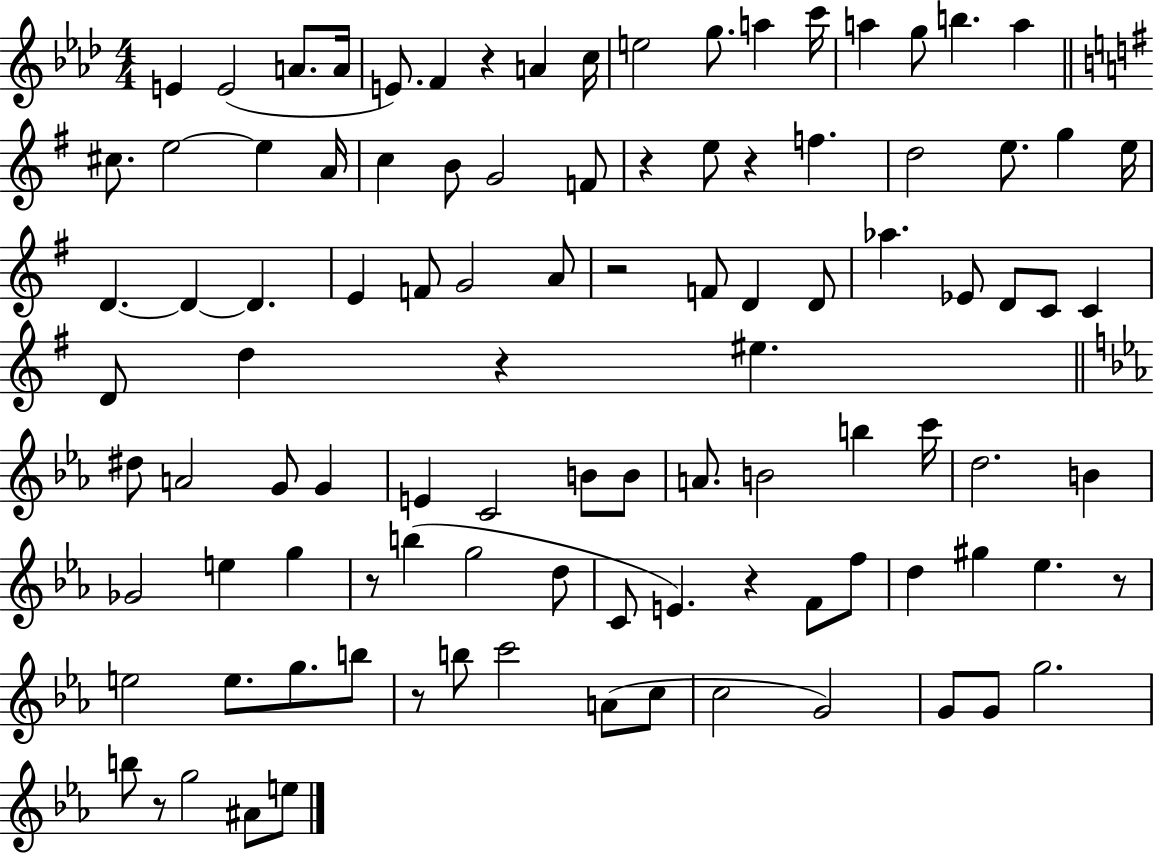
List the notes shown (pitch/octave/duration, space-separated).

E4/q E4/h A4/e. A4/s E4/e. F4/q R/q A4/q C5/s E5/h G5/e. A5/q C6/s A5/q G5/e B5/q. A5/q C#5/e. E5/h E5/q A4/s C5/q B4/e G4/h F4/e R/q E5/e R/q F5/q. D5/h E5/e. G5/q E5/s D4/q. D4/q D4/q. E4/q F4/e G4/h A4/e R/h F4/e D4/q D4/e Ab5/q. Eb4/e D4/e C4/e C4/q D4/e D5/q R/q E#5/q. D#5/e A4/h G4/e G4/q E4/q C4/h B4/e B4/e A4/e. B4/h B5/q C6/s D5/h. B4/q Gb4/h E5/q G5/q R/e B5/q G5/h D5/e C4/e E4/q. R/q F4/e F5/e D5/q G#5/q Eb5/q. R/e E5/h E5/e. G5/e. B5/e R/e B5/e C6/h A4/e C5/e C5/h G4/h G4/e G4/e G5/h. B5/e R/e G5/h A#4/e E5/e